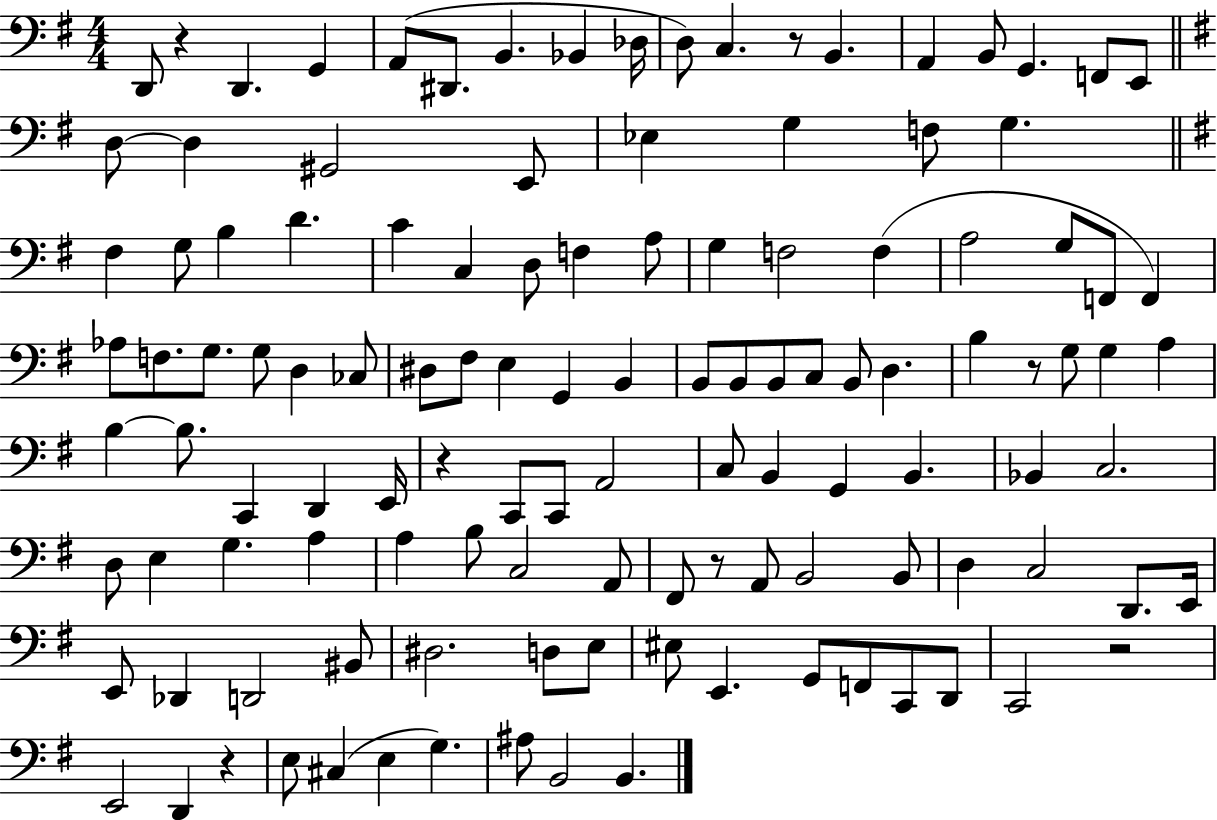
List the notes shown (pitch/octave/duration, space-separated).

D2/e R/q D2/q. G2/q A2/e D#2/e. B2/q. Bb2/q Db3/s D3/e C3/q. R/e B2/q. A2/q B2/e G2/q. F2/e E2/e D3/e D3/q G#2/h E2/e Eb3/q G3/q F3/e G3/q. F#3/q G3/e B3/q D4/q. C4/q C3/q D3/e F3/q A3/e G3/q F3/h F3/q A3/h G3/e F2/e F2/q Ab3/e F3/e. G3/e. G3/e D3/q Cb3/e D#3/e F#3/e E3/q G2/q B2/q B2/e B2/e B2/e C3/e B2/e D3/q. B3/q R/e G3/e G3/q A3/q B3/q B3/e. C2/q D2/q E2/s R/q C2/e C2/e A2/h C3/e B2/q G2/q B2/q. Bb2/q C3/h. D3/e E3/q G3/q. A3/q A3/q B3/e C3/h A2/e F#2/e R/e A2/e B2/h B2/e D3/q C3/h D2/e. E2/s E2/e Db2/q D2/h B#2/e D#3/h. D3/e E3/e E#3/e E2/q. G2/e F2/e C2/e D2/e C2/h R/h E2/h D2/q R/q E3/e C#3/q E3/q G3/q. A#3/e B2/h B2/q.